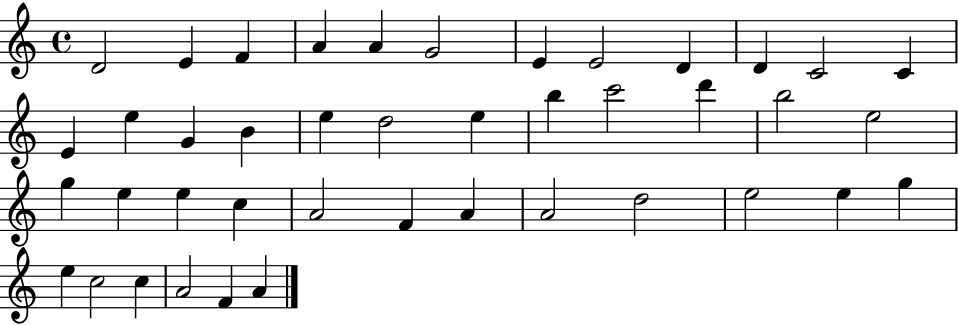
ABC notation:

X:1
T:
M:C
L:1/8
K:C
D4 E2 F2 | A2 A2 G4 | E2 E4 D2 | D2 C4 C2 |
E2 e2 G2 B2 | e2 d4 e2 | b2 c'4 d'2 | b4 e4 |
g2 e2 e2 c2 | A4 F2 A2 | A4 d4 | e4 e2 g2 |
e2 c4 c2 | A4 F2 A2 |]